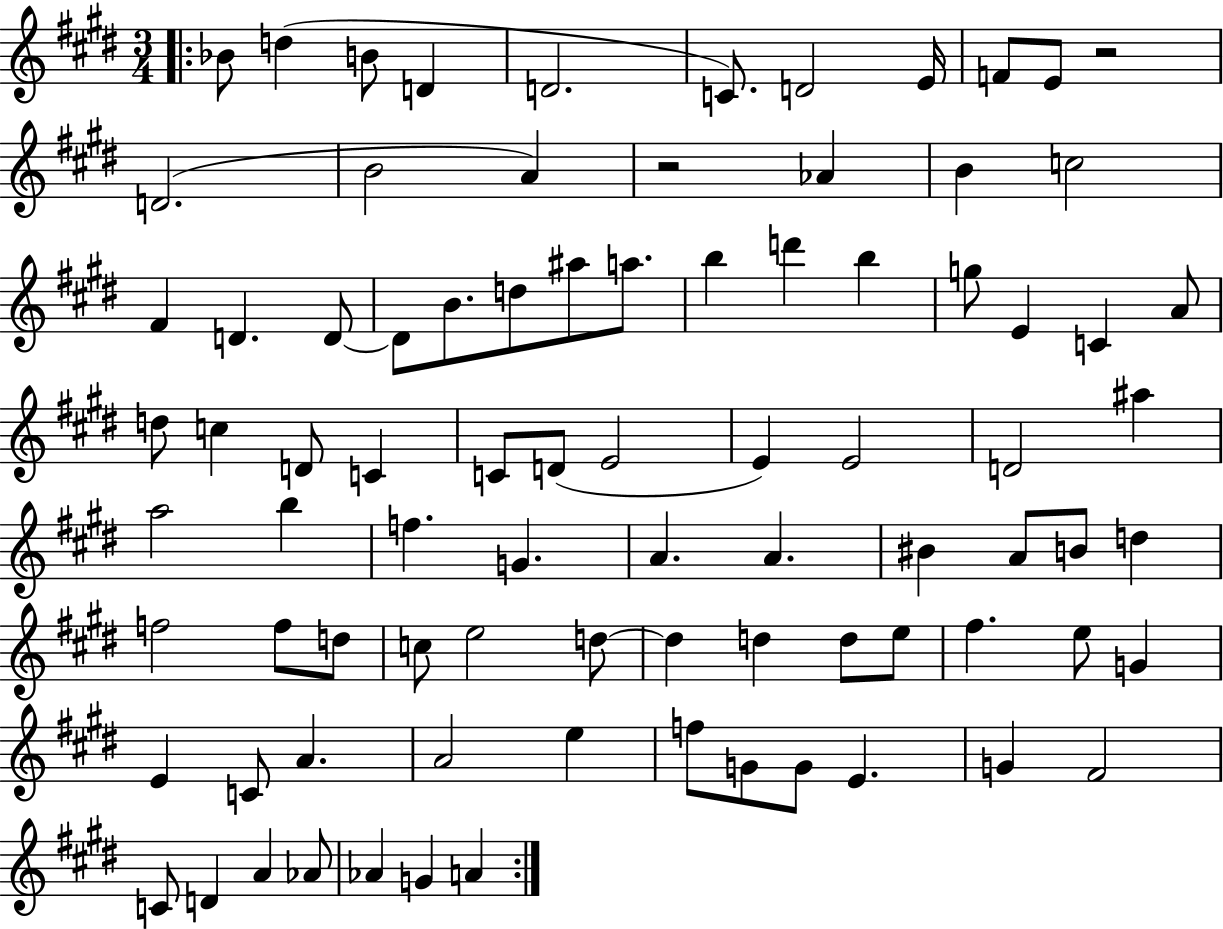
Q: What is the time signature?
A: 3/4